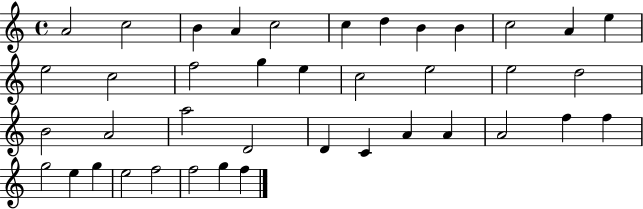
{
  \clef treble
  \time 4/4
  \defaultTimeSignature
  \key c \major
  a'2 c''2 | b'4 a'4 c''2 | c''4 d''4 b'4 b'4 | c''2 a'4 e''4 | \break e''2 c''2 | f''2 g''4 e''4 | c''2 e''2 | e''2 d''2 | \break b'2 a'2 | a''2 d'2 | d'4 c'4 a'4 a'4 | a'2 f''4 f''4 | \break g''2 e''4 g''4 | e''2 f''2 | f''2 g''4 f''4 | \bar "|."
}